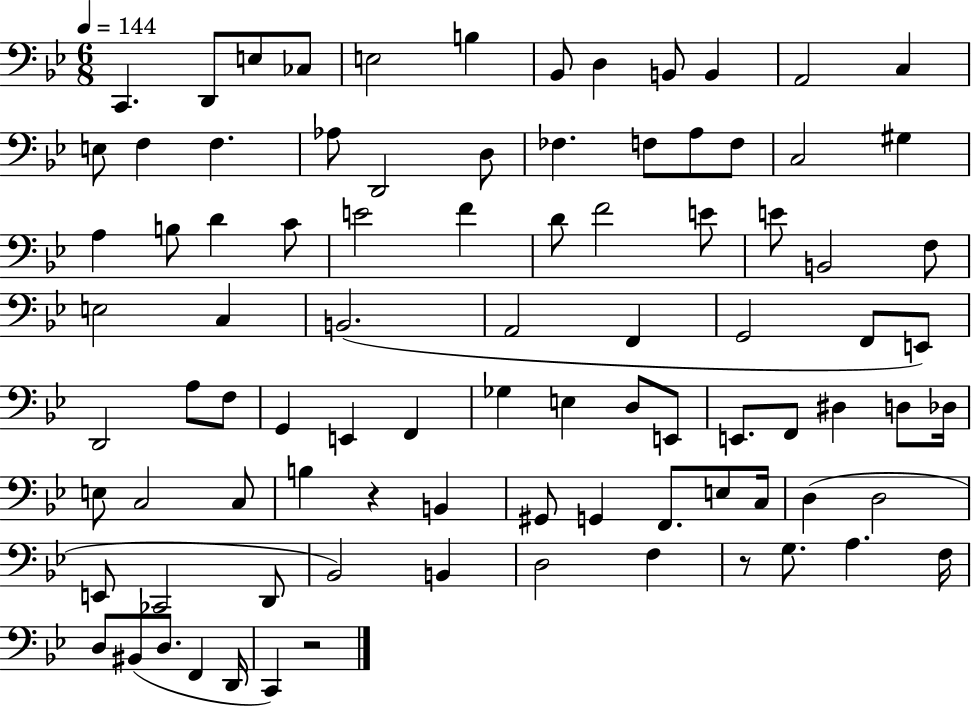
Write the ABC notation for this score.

X:1
T:
M:6/8
L:1/8
Q:1/4=144
K:Bb clef=bass
C,,3 D,, =E, _C, | =E,4 =B,2 | B,, D,2 =B,, =B,,2 | A,,4 C,2 |
=E, F,2 F,3 | _A, D,,4 D, | _F,3 =F, A, =F, | C,4 ^G,2 |
A,2 =B, D2 C | =E4 F2 | D F4 =E | =E =B,,4 F, |
=E,4 C,2 | (=B,,6 | A,,4 F,,2 | G,,4 F,, =E,,) |
D,,4 A, F, | G,,2 =E,,2 F,,2 | _G,2 =E,2 D, =E,, | =E,,3/2 F,, ^D,2 =D, _D,/2 |
=E, C,4 C, | =B,2 z2 =B,,2 | ^G,, =G,,2 F,,3/2 =E, C,/2 | (D,2 D,4 |
=E,, _C,,4 D,, | B,,4) =B,,2 | D,4 F,2 | z G,3/2 A,3 F,/2 |
D, (^B,, D,3/2 F,,2 D,,/2 | C,,2) z4 |]